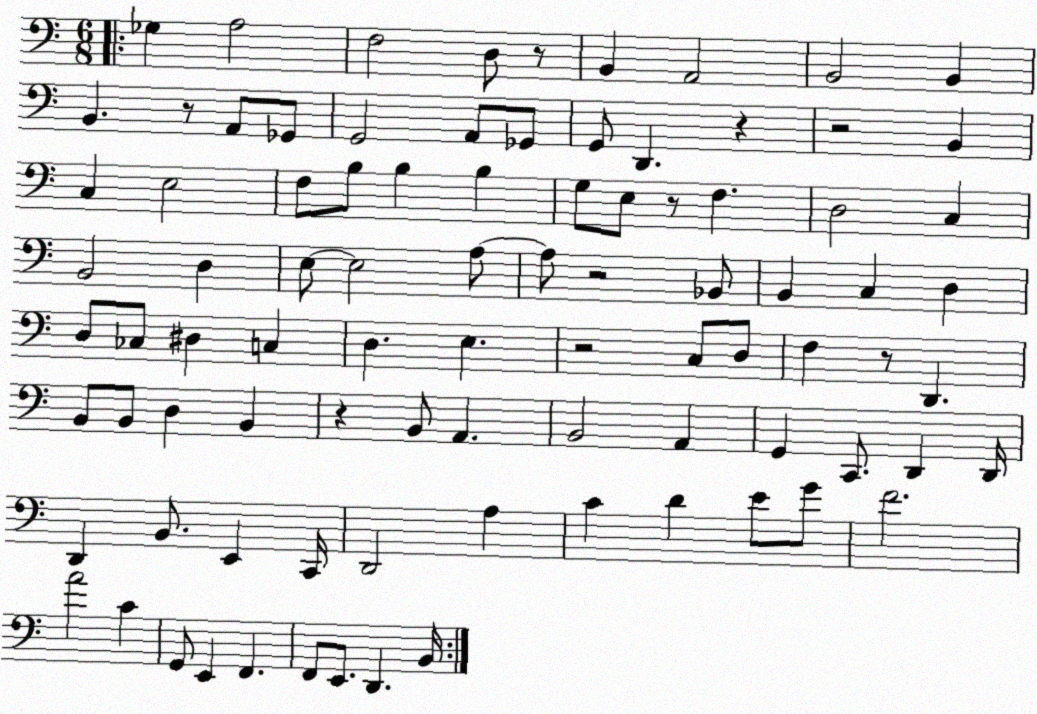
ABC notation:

X:1
T:
M:6/8
L:1/8
K:C clef=bass
|: _G,2 A,4 | F,4 D, z | B,,2 A,,4 | B,,4 B,,2 |
B,,3 z A,, _G,, | G,,4 A,, _G,, | G,, D,,3 z2 | z4 B,,2 |
C,2 E,4 | F, B, B,2 B,2 | G, E, z F,3 | D,4 C,2 |
B,,4 D,2 | E,- E,4 A,- | A, z4 _B,, | B,,2 C,2 D,2 |
D, _C, ^D,2 =C,2 | D,3 E,3 | z4 C, D, | F,2 z D,,3 |
B,, B,, D,2 B,,2 | z2 B,, A,,3 | B,,4 A,,2 | G,,2 C,,3/2 D,,2 D,,/2 |
D,,2 B,,3/2 E,,2 C,,/2 | D,,4 A,2 | C2 D2 E G | F6 |
A4 C2 | G,, E,,2 F,,3 | F,, E,,3/2 D,,3 B,,/2 :|